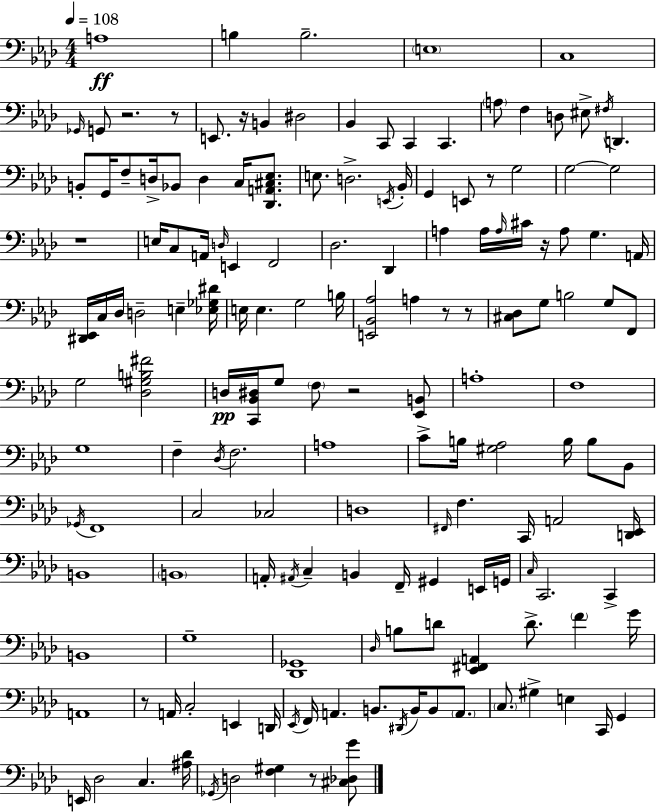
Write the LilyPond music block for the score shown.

{
  \clef bass
  \numericTimeSignature
  \time 4/4
  \key aes \major
  \tempo 4 = 108
  a1\ff | b4 b2.-- | \parenthesize e1 | c1 | \break \grace { ges,16 } g,8 r2. r8 | e,8. r16 b,4 dis2 | bes,4 c,8 c,4 c,4. | \parenthesize a8 f4 d8 eis8-> \acciaccatura { fis16 } d,4. | \break b,8-. g,16 f8-- d16-> bes,8 d4 c16 <des, a, cis ees>8. | e8. d2.-> \acciaccatura { e,16 } bes,16-. | g,4 e,8 r8 g2 | g2~ g2 | \break r1 | e16 c8 a,16 \grace { d16 } e,4 f,2 | des2. des,4 | a4 a16 \grace { a16 } cis'16 r16 a8 g4. a,16 | \break <dis, ees,>16 c16 des16 d2-- e4-- <ees ges dis'>16 | e16 e4. g2 b16 | <e, bes, aes>2 a4 r8 r8 | <cis des>8 g8 b2 g8 f,8 | \break g2 <des gis b fis'>2 | d16\pp <c, bes, dis>16 g8 \parenthesize f8 r2 <ees, b,>8 | a1-. | f1 | \break g1 | f4-- \acciaccatura { des16 } f2. | a1 | c'8-> b16 <gis aes>2 b16 b8 bes,8 | \break \acciaccatura { ges,16 } f,1 | c2 ces2 | d1 | \grace { fis,16 } f4. c,16 a,2 <d, ees,>16 | \break b,1 | \parenthesize b,1 | a,16-. \acciaccatura { ais,16 } c4-- b,4 f,16-- gis,4 e,16 g,16 | \grace { c16 } c,2. c,4-> | \break b,1 | g1-- | <des, ges,>1 | \grace { des16 } b8 d'8 <ees, fis, a,>4 d'8.-> \parenthesize f'4 g'16 | \break a,1 | r8 a,16 c2-. e,4 d,16 | \acciaccatura { ees,16 } f,16 a,4. b,8. \acciaccatura { dis,16 } b,16 b,8 \parenthesize a,8. | \parenthesize c8. gis4-> e4 c,16 g,4 | \break e,16 des2 c4. <ais des'>16 | \acciaccatura { ges,16 } d2 <f gis>4 r8 <cis des g'>8 | \bar "|."
}